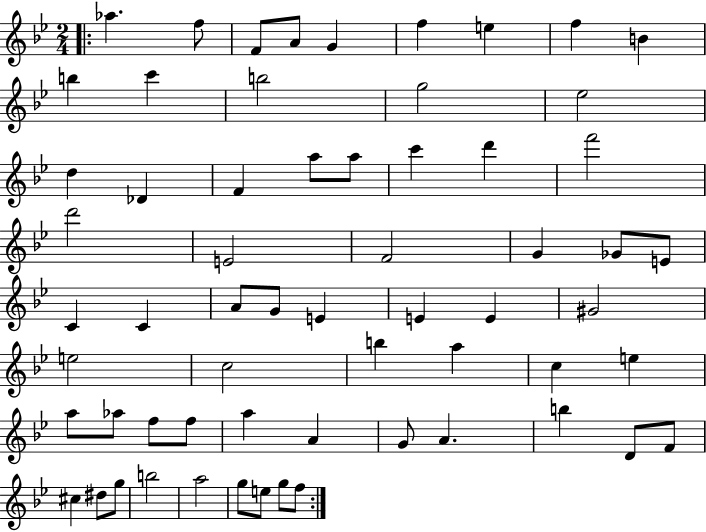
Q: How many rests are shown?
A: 0